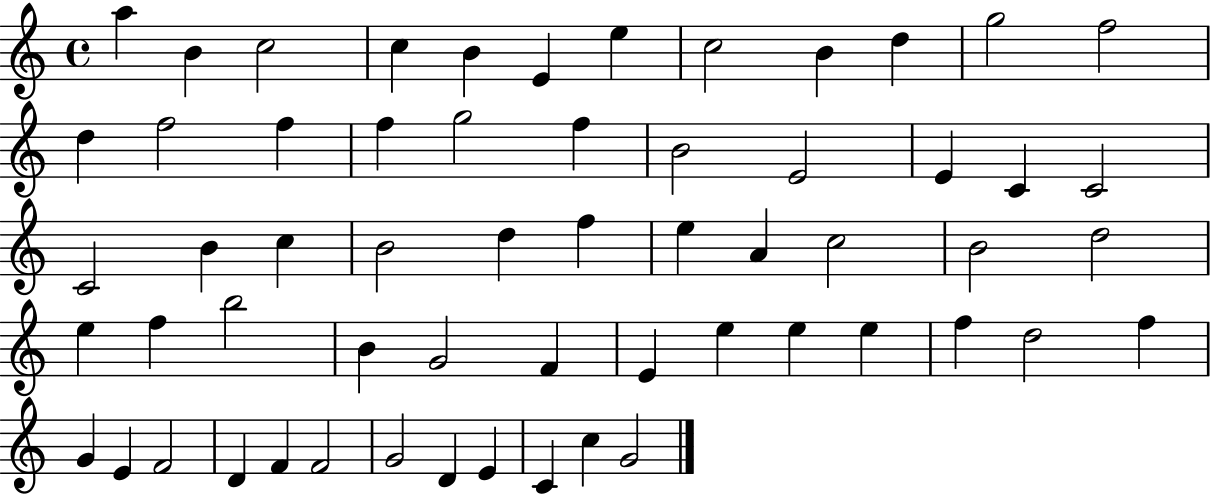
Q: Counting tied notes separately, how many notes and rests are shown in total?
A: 59